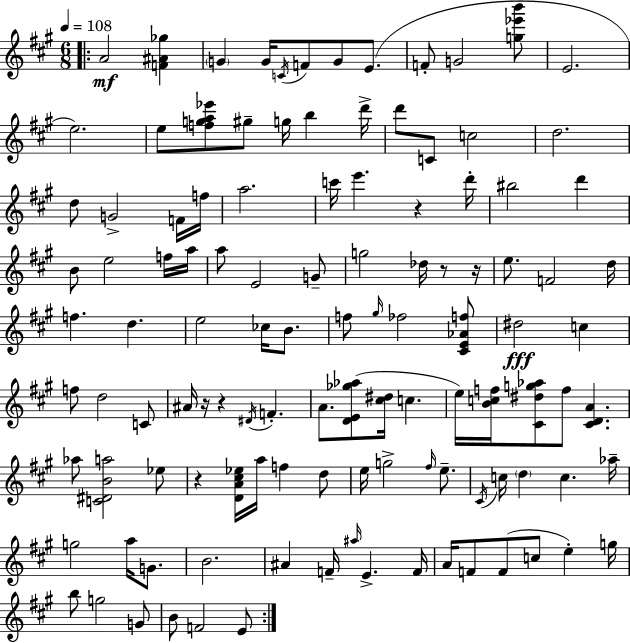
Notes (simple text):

A4/h [F4,A#4,Gb5]/q G4/q G4/s {C4/s} F4/e G4/e E4/e. F4/e G4/h [G5,Eb6,B6]/e E4/h. E5/h. E5/e [F5,G5,A5,Eb6]/e G#5/e G5/s B5/q D6/s D6/e C4/e C5/h D5/h. D5/e G4/h F4/s F5/s A5/h. C6/s E6/q. R/q D6/s B#5/h D6/q B4/e E5/h F5/s A5/s A5/e E4/h G4/e G5/h Db5/s R/e R/s E5/e. F4/h D5/s F5/q. D5/q. E5/h Cb5/s B4/e. F5/e {G#5/s} Fb5/h [C#4,E4,Ab4,F5]/e D#5/h C5/q F5/e D5/h C4/e A#4/s R/s R/q {D#4/s} F4/q. A4/e. [D4,E4,Gb5,Ab5]/e [C#5,D#5]/s C5/q. E5/s [B4,C5,F5]/s [C#4,D#5,G5,Ab5]/e F5/e [C#4,D4,A4]/q. Ab5/e [C4,D#4,B4,A5]/h Eb5/e R/q [D4,A4,C#5,Eb5]/s A5/s F5/q D5/e E5/s G5/h {F#5/s} E5/e. {C#4/s} C5/s D5/q C5/q. Ab5/s G5/h A5/s G4/e. B4/h. A#4/q F4/s {A#5/s} E4/q. F4/s A4/s F4/e F4/e C5/e E5/q G5/s B5/e G5/h G4/e B4/e F4/h E4/e